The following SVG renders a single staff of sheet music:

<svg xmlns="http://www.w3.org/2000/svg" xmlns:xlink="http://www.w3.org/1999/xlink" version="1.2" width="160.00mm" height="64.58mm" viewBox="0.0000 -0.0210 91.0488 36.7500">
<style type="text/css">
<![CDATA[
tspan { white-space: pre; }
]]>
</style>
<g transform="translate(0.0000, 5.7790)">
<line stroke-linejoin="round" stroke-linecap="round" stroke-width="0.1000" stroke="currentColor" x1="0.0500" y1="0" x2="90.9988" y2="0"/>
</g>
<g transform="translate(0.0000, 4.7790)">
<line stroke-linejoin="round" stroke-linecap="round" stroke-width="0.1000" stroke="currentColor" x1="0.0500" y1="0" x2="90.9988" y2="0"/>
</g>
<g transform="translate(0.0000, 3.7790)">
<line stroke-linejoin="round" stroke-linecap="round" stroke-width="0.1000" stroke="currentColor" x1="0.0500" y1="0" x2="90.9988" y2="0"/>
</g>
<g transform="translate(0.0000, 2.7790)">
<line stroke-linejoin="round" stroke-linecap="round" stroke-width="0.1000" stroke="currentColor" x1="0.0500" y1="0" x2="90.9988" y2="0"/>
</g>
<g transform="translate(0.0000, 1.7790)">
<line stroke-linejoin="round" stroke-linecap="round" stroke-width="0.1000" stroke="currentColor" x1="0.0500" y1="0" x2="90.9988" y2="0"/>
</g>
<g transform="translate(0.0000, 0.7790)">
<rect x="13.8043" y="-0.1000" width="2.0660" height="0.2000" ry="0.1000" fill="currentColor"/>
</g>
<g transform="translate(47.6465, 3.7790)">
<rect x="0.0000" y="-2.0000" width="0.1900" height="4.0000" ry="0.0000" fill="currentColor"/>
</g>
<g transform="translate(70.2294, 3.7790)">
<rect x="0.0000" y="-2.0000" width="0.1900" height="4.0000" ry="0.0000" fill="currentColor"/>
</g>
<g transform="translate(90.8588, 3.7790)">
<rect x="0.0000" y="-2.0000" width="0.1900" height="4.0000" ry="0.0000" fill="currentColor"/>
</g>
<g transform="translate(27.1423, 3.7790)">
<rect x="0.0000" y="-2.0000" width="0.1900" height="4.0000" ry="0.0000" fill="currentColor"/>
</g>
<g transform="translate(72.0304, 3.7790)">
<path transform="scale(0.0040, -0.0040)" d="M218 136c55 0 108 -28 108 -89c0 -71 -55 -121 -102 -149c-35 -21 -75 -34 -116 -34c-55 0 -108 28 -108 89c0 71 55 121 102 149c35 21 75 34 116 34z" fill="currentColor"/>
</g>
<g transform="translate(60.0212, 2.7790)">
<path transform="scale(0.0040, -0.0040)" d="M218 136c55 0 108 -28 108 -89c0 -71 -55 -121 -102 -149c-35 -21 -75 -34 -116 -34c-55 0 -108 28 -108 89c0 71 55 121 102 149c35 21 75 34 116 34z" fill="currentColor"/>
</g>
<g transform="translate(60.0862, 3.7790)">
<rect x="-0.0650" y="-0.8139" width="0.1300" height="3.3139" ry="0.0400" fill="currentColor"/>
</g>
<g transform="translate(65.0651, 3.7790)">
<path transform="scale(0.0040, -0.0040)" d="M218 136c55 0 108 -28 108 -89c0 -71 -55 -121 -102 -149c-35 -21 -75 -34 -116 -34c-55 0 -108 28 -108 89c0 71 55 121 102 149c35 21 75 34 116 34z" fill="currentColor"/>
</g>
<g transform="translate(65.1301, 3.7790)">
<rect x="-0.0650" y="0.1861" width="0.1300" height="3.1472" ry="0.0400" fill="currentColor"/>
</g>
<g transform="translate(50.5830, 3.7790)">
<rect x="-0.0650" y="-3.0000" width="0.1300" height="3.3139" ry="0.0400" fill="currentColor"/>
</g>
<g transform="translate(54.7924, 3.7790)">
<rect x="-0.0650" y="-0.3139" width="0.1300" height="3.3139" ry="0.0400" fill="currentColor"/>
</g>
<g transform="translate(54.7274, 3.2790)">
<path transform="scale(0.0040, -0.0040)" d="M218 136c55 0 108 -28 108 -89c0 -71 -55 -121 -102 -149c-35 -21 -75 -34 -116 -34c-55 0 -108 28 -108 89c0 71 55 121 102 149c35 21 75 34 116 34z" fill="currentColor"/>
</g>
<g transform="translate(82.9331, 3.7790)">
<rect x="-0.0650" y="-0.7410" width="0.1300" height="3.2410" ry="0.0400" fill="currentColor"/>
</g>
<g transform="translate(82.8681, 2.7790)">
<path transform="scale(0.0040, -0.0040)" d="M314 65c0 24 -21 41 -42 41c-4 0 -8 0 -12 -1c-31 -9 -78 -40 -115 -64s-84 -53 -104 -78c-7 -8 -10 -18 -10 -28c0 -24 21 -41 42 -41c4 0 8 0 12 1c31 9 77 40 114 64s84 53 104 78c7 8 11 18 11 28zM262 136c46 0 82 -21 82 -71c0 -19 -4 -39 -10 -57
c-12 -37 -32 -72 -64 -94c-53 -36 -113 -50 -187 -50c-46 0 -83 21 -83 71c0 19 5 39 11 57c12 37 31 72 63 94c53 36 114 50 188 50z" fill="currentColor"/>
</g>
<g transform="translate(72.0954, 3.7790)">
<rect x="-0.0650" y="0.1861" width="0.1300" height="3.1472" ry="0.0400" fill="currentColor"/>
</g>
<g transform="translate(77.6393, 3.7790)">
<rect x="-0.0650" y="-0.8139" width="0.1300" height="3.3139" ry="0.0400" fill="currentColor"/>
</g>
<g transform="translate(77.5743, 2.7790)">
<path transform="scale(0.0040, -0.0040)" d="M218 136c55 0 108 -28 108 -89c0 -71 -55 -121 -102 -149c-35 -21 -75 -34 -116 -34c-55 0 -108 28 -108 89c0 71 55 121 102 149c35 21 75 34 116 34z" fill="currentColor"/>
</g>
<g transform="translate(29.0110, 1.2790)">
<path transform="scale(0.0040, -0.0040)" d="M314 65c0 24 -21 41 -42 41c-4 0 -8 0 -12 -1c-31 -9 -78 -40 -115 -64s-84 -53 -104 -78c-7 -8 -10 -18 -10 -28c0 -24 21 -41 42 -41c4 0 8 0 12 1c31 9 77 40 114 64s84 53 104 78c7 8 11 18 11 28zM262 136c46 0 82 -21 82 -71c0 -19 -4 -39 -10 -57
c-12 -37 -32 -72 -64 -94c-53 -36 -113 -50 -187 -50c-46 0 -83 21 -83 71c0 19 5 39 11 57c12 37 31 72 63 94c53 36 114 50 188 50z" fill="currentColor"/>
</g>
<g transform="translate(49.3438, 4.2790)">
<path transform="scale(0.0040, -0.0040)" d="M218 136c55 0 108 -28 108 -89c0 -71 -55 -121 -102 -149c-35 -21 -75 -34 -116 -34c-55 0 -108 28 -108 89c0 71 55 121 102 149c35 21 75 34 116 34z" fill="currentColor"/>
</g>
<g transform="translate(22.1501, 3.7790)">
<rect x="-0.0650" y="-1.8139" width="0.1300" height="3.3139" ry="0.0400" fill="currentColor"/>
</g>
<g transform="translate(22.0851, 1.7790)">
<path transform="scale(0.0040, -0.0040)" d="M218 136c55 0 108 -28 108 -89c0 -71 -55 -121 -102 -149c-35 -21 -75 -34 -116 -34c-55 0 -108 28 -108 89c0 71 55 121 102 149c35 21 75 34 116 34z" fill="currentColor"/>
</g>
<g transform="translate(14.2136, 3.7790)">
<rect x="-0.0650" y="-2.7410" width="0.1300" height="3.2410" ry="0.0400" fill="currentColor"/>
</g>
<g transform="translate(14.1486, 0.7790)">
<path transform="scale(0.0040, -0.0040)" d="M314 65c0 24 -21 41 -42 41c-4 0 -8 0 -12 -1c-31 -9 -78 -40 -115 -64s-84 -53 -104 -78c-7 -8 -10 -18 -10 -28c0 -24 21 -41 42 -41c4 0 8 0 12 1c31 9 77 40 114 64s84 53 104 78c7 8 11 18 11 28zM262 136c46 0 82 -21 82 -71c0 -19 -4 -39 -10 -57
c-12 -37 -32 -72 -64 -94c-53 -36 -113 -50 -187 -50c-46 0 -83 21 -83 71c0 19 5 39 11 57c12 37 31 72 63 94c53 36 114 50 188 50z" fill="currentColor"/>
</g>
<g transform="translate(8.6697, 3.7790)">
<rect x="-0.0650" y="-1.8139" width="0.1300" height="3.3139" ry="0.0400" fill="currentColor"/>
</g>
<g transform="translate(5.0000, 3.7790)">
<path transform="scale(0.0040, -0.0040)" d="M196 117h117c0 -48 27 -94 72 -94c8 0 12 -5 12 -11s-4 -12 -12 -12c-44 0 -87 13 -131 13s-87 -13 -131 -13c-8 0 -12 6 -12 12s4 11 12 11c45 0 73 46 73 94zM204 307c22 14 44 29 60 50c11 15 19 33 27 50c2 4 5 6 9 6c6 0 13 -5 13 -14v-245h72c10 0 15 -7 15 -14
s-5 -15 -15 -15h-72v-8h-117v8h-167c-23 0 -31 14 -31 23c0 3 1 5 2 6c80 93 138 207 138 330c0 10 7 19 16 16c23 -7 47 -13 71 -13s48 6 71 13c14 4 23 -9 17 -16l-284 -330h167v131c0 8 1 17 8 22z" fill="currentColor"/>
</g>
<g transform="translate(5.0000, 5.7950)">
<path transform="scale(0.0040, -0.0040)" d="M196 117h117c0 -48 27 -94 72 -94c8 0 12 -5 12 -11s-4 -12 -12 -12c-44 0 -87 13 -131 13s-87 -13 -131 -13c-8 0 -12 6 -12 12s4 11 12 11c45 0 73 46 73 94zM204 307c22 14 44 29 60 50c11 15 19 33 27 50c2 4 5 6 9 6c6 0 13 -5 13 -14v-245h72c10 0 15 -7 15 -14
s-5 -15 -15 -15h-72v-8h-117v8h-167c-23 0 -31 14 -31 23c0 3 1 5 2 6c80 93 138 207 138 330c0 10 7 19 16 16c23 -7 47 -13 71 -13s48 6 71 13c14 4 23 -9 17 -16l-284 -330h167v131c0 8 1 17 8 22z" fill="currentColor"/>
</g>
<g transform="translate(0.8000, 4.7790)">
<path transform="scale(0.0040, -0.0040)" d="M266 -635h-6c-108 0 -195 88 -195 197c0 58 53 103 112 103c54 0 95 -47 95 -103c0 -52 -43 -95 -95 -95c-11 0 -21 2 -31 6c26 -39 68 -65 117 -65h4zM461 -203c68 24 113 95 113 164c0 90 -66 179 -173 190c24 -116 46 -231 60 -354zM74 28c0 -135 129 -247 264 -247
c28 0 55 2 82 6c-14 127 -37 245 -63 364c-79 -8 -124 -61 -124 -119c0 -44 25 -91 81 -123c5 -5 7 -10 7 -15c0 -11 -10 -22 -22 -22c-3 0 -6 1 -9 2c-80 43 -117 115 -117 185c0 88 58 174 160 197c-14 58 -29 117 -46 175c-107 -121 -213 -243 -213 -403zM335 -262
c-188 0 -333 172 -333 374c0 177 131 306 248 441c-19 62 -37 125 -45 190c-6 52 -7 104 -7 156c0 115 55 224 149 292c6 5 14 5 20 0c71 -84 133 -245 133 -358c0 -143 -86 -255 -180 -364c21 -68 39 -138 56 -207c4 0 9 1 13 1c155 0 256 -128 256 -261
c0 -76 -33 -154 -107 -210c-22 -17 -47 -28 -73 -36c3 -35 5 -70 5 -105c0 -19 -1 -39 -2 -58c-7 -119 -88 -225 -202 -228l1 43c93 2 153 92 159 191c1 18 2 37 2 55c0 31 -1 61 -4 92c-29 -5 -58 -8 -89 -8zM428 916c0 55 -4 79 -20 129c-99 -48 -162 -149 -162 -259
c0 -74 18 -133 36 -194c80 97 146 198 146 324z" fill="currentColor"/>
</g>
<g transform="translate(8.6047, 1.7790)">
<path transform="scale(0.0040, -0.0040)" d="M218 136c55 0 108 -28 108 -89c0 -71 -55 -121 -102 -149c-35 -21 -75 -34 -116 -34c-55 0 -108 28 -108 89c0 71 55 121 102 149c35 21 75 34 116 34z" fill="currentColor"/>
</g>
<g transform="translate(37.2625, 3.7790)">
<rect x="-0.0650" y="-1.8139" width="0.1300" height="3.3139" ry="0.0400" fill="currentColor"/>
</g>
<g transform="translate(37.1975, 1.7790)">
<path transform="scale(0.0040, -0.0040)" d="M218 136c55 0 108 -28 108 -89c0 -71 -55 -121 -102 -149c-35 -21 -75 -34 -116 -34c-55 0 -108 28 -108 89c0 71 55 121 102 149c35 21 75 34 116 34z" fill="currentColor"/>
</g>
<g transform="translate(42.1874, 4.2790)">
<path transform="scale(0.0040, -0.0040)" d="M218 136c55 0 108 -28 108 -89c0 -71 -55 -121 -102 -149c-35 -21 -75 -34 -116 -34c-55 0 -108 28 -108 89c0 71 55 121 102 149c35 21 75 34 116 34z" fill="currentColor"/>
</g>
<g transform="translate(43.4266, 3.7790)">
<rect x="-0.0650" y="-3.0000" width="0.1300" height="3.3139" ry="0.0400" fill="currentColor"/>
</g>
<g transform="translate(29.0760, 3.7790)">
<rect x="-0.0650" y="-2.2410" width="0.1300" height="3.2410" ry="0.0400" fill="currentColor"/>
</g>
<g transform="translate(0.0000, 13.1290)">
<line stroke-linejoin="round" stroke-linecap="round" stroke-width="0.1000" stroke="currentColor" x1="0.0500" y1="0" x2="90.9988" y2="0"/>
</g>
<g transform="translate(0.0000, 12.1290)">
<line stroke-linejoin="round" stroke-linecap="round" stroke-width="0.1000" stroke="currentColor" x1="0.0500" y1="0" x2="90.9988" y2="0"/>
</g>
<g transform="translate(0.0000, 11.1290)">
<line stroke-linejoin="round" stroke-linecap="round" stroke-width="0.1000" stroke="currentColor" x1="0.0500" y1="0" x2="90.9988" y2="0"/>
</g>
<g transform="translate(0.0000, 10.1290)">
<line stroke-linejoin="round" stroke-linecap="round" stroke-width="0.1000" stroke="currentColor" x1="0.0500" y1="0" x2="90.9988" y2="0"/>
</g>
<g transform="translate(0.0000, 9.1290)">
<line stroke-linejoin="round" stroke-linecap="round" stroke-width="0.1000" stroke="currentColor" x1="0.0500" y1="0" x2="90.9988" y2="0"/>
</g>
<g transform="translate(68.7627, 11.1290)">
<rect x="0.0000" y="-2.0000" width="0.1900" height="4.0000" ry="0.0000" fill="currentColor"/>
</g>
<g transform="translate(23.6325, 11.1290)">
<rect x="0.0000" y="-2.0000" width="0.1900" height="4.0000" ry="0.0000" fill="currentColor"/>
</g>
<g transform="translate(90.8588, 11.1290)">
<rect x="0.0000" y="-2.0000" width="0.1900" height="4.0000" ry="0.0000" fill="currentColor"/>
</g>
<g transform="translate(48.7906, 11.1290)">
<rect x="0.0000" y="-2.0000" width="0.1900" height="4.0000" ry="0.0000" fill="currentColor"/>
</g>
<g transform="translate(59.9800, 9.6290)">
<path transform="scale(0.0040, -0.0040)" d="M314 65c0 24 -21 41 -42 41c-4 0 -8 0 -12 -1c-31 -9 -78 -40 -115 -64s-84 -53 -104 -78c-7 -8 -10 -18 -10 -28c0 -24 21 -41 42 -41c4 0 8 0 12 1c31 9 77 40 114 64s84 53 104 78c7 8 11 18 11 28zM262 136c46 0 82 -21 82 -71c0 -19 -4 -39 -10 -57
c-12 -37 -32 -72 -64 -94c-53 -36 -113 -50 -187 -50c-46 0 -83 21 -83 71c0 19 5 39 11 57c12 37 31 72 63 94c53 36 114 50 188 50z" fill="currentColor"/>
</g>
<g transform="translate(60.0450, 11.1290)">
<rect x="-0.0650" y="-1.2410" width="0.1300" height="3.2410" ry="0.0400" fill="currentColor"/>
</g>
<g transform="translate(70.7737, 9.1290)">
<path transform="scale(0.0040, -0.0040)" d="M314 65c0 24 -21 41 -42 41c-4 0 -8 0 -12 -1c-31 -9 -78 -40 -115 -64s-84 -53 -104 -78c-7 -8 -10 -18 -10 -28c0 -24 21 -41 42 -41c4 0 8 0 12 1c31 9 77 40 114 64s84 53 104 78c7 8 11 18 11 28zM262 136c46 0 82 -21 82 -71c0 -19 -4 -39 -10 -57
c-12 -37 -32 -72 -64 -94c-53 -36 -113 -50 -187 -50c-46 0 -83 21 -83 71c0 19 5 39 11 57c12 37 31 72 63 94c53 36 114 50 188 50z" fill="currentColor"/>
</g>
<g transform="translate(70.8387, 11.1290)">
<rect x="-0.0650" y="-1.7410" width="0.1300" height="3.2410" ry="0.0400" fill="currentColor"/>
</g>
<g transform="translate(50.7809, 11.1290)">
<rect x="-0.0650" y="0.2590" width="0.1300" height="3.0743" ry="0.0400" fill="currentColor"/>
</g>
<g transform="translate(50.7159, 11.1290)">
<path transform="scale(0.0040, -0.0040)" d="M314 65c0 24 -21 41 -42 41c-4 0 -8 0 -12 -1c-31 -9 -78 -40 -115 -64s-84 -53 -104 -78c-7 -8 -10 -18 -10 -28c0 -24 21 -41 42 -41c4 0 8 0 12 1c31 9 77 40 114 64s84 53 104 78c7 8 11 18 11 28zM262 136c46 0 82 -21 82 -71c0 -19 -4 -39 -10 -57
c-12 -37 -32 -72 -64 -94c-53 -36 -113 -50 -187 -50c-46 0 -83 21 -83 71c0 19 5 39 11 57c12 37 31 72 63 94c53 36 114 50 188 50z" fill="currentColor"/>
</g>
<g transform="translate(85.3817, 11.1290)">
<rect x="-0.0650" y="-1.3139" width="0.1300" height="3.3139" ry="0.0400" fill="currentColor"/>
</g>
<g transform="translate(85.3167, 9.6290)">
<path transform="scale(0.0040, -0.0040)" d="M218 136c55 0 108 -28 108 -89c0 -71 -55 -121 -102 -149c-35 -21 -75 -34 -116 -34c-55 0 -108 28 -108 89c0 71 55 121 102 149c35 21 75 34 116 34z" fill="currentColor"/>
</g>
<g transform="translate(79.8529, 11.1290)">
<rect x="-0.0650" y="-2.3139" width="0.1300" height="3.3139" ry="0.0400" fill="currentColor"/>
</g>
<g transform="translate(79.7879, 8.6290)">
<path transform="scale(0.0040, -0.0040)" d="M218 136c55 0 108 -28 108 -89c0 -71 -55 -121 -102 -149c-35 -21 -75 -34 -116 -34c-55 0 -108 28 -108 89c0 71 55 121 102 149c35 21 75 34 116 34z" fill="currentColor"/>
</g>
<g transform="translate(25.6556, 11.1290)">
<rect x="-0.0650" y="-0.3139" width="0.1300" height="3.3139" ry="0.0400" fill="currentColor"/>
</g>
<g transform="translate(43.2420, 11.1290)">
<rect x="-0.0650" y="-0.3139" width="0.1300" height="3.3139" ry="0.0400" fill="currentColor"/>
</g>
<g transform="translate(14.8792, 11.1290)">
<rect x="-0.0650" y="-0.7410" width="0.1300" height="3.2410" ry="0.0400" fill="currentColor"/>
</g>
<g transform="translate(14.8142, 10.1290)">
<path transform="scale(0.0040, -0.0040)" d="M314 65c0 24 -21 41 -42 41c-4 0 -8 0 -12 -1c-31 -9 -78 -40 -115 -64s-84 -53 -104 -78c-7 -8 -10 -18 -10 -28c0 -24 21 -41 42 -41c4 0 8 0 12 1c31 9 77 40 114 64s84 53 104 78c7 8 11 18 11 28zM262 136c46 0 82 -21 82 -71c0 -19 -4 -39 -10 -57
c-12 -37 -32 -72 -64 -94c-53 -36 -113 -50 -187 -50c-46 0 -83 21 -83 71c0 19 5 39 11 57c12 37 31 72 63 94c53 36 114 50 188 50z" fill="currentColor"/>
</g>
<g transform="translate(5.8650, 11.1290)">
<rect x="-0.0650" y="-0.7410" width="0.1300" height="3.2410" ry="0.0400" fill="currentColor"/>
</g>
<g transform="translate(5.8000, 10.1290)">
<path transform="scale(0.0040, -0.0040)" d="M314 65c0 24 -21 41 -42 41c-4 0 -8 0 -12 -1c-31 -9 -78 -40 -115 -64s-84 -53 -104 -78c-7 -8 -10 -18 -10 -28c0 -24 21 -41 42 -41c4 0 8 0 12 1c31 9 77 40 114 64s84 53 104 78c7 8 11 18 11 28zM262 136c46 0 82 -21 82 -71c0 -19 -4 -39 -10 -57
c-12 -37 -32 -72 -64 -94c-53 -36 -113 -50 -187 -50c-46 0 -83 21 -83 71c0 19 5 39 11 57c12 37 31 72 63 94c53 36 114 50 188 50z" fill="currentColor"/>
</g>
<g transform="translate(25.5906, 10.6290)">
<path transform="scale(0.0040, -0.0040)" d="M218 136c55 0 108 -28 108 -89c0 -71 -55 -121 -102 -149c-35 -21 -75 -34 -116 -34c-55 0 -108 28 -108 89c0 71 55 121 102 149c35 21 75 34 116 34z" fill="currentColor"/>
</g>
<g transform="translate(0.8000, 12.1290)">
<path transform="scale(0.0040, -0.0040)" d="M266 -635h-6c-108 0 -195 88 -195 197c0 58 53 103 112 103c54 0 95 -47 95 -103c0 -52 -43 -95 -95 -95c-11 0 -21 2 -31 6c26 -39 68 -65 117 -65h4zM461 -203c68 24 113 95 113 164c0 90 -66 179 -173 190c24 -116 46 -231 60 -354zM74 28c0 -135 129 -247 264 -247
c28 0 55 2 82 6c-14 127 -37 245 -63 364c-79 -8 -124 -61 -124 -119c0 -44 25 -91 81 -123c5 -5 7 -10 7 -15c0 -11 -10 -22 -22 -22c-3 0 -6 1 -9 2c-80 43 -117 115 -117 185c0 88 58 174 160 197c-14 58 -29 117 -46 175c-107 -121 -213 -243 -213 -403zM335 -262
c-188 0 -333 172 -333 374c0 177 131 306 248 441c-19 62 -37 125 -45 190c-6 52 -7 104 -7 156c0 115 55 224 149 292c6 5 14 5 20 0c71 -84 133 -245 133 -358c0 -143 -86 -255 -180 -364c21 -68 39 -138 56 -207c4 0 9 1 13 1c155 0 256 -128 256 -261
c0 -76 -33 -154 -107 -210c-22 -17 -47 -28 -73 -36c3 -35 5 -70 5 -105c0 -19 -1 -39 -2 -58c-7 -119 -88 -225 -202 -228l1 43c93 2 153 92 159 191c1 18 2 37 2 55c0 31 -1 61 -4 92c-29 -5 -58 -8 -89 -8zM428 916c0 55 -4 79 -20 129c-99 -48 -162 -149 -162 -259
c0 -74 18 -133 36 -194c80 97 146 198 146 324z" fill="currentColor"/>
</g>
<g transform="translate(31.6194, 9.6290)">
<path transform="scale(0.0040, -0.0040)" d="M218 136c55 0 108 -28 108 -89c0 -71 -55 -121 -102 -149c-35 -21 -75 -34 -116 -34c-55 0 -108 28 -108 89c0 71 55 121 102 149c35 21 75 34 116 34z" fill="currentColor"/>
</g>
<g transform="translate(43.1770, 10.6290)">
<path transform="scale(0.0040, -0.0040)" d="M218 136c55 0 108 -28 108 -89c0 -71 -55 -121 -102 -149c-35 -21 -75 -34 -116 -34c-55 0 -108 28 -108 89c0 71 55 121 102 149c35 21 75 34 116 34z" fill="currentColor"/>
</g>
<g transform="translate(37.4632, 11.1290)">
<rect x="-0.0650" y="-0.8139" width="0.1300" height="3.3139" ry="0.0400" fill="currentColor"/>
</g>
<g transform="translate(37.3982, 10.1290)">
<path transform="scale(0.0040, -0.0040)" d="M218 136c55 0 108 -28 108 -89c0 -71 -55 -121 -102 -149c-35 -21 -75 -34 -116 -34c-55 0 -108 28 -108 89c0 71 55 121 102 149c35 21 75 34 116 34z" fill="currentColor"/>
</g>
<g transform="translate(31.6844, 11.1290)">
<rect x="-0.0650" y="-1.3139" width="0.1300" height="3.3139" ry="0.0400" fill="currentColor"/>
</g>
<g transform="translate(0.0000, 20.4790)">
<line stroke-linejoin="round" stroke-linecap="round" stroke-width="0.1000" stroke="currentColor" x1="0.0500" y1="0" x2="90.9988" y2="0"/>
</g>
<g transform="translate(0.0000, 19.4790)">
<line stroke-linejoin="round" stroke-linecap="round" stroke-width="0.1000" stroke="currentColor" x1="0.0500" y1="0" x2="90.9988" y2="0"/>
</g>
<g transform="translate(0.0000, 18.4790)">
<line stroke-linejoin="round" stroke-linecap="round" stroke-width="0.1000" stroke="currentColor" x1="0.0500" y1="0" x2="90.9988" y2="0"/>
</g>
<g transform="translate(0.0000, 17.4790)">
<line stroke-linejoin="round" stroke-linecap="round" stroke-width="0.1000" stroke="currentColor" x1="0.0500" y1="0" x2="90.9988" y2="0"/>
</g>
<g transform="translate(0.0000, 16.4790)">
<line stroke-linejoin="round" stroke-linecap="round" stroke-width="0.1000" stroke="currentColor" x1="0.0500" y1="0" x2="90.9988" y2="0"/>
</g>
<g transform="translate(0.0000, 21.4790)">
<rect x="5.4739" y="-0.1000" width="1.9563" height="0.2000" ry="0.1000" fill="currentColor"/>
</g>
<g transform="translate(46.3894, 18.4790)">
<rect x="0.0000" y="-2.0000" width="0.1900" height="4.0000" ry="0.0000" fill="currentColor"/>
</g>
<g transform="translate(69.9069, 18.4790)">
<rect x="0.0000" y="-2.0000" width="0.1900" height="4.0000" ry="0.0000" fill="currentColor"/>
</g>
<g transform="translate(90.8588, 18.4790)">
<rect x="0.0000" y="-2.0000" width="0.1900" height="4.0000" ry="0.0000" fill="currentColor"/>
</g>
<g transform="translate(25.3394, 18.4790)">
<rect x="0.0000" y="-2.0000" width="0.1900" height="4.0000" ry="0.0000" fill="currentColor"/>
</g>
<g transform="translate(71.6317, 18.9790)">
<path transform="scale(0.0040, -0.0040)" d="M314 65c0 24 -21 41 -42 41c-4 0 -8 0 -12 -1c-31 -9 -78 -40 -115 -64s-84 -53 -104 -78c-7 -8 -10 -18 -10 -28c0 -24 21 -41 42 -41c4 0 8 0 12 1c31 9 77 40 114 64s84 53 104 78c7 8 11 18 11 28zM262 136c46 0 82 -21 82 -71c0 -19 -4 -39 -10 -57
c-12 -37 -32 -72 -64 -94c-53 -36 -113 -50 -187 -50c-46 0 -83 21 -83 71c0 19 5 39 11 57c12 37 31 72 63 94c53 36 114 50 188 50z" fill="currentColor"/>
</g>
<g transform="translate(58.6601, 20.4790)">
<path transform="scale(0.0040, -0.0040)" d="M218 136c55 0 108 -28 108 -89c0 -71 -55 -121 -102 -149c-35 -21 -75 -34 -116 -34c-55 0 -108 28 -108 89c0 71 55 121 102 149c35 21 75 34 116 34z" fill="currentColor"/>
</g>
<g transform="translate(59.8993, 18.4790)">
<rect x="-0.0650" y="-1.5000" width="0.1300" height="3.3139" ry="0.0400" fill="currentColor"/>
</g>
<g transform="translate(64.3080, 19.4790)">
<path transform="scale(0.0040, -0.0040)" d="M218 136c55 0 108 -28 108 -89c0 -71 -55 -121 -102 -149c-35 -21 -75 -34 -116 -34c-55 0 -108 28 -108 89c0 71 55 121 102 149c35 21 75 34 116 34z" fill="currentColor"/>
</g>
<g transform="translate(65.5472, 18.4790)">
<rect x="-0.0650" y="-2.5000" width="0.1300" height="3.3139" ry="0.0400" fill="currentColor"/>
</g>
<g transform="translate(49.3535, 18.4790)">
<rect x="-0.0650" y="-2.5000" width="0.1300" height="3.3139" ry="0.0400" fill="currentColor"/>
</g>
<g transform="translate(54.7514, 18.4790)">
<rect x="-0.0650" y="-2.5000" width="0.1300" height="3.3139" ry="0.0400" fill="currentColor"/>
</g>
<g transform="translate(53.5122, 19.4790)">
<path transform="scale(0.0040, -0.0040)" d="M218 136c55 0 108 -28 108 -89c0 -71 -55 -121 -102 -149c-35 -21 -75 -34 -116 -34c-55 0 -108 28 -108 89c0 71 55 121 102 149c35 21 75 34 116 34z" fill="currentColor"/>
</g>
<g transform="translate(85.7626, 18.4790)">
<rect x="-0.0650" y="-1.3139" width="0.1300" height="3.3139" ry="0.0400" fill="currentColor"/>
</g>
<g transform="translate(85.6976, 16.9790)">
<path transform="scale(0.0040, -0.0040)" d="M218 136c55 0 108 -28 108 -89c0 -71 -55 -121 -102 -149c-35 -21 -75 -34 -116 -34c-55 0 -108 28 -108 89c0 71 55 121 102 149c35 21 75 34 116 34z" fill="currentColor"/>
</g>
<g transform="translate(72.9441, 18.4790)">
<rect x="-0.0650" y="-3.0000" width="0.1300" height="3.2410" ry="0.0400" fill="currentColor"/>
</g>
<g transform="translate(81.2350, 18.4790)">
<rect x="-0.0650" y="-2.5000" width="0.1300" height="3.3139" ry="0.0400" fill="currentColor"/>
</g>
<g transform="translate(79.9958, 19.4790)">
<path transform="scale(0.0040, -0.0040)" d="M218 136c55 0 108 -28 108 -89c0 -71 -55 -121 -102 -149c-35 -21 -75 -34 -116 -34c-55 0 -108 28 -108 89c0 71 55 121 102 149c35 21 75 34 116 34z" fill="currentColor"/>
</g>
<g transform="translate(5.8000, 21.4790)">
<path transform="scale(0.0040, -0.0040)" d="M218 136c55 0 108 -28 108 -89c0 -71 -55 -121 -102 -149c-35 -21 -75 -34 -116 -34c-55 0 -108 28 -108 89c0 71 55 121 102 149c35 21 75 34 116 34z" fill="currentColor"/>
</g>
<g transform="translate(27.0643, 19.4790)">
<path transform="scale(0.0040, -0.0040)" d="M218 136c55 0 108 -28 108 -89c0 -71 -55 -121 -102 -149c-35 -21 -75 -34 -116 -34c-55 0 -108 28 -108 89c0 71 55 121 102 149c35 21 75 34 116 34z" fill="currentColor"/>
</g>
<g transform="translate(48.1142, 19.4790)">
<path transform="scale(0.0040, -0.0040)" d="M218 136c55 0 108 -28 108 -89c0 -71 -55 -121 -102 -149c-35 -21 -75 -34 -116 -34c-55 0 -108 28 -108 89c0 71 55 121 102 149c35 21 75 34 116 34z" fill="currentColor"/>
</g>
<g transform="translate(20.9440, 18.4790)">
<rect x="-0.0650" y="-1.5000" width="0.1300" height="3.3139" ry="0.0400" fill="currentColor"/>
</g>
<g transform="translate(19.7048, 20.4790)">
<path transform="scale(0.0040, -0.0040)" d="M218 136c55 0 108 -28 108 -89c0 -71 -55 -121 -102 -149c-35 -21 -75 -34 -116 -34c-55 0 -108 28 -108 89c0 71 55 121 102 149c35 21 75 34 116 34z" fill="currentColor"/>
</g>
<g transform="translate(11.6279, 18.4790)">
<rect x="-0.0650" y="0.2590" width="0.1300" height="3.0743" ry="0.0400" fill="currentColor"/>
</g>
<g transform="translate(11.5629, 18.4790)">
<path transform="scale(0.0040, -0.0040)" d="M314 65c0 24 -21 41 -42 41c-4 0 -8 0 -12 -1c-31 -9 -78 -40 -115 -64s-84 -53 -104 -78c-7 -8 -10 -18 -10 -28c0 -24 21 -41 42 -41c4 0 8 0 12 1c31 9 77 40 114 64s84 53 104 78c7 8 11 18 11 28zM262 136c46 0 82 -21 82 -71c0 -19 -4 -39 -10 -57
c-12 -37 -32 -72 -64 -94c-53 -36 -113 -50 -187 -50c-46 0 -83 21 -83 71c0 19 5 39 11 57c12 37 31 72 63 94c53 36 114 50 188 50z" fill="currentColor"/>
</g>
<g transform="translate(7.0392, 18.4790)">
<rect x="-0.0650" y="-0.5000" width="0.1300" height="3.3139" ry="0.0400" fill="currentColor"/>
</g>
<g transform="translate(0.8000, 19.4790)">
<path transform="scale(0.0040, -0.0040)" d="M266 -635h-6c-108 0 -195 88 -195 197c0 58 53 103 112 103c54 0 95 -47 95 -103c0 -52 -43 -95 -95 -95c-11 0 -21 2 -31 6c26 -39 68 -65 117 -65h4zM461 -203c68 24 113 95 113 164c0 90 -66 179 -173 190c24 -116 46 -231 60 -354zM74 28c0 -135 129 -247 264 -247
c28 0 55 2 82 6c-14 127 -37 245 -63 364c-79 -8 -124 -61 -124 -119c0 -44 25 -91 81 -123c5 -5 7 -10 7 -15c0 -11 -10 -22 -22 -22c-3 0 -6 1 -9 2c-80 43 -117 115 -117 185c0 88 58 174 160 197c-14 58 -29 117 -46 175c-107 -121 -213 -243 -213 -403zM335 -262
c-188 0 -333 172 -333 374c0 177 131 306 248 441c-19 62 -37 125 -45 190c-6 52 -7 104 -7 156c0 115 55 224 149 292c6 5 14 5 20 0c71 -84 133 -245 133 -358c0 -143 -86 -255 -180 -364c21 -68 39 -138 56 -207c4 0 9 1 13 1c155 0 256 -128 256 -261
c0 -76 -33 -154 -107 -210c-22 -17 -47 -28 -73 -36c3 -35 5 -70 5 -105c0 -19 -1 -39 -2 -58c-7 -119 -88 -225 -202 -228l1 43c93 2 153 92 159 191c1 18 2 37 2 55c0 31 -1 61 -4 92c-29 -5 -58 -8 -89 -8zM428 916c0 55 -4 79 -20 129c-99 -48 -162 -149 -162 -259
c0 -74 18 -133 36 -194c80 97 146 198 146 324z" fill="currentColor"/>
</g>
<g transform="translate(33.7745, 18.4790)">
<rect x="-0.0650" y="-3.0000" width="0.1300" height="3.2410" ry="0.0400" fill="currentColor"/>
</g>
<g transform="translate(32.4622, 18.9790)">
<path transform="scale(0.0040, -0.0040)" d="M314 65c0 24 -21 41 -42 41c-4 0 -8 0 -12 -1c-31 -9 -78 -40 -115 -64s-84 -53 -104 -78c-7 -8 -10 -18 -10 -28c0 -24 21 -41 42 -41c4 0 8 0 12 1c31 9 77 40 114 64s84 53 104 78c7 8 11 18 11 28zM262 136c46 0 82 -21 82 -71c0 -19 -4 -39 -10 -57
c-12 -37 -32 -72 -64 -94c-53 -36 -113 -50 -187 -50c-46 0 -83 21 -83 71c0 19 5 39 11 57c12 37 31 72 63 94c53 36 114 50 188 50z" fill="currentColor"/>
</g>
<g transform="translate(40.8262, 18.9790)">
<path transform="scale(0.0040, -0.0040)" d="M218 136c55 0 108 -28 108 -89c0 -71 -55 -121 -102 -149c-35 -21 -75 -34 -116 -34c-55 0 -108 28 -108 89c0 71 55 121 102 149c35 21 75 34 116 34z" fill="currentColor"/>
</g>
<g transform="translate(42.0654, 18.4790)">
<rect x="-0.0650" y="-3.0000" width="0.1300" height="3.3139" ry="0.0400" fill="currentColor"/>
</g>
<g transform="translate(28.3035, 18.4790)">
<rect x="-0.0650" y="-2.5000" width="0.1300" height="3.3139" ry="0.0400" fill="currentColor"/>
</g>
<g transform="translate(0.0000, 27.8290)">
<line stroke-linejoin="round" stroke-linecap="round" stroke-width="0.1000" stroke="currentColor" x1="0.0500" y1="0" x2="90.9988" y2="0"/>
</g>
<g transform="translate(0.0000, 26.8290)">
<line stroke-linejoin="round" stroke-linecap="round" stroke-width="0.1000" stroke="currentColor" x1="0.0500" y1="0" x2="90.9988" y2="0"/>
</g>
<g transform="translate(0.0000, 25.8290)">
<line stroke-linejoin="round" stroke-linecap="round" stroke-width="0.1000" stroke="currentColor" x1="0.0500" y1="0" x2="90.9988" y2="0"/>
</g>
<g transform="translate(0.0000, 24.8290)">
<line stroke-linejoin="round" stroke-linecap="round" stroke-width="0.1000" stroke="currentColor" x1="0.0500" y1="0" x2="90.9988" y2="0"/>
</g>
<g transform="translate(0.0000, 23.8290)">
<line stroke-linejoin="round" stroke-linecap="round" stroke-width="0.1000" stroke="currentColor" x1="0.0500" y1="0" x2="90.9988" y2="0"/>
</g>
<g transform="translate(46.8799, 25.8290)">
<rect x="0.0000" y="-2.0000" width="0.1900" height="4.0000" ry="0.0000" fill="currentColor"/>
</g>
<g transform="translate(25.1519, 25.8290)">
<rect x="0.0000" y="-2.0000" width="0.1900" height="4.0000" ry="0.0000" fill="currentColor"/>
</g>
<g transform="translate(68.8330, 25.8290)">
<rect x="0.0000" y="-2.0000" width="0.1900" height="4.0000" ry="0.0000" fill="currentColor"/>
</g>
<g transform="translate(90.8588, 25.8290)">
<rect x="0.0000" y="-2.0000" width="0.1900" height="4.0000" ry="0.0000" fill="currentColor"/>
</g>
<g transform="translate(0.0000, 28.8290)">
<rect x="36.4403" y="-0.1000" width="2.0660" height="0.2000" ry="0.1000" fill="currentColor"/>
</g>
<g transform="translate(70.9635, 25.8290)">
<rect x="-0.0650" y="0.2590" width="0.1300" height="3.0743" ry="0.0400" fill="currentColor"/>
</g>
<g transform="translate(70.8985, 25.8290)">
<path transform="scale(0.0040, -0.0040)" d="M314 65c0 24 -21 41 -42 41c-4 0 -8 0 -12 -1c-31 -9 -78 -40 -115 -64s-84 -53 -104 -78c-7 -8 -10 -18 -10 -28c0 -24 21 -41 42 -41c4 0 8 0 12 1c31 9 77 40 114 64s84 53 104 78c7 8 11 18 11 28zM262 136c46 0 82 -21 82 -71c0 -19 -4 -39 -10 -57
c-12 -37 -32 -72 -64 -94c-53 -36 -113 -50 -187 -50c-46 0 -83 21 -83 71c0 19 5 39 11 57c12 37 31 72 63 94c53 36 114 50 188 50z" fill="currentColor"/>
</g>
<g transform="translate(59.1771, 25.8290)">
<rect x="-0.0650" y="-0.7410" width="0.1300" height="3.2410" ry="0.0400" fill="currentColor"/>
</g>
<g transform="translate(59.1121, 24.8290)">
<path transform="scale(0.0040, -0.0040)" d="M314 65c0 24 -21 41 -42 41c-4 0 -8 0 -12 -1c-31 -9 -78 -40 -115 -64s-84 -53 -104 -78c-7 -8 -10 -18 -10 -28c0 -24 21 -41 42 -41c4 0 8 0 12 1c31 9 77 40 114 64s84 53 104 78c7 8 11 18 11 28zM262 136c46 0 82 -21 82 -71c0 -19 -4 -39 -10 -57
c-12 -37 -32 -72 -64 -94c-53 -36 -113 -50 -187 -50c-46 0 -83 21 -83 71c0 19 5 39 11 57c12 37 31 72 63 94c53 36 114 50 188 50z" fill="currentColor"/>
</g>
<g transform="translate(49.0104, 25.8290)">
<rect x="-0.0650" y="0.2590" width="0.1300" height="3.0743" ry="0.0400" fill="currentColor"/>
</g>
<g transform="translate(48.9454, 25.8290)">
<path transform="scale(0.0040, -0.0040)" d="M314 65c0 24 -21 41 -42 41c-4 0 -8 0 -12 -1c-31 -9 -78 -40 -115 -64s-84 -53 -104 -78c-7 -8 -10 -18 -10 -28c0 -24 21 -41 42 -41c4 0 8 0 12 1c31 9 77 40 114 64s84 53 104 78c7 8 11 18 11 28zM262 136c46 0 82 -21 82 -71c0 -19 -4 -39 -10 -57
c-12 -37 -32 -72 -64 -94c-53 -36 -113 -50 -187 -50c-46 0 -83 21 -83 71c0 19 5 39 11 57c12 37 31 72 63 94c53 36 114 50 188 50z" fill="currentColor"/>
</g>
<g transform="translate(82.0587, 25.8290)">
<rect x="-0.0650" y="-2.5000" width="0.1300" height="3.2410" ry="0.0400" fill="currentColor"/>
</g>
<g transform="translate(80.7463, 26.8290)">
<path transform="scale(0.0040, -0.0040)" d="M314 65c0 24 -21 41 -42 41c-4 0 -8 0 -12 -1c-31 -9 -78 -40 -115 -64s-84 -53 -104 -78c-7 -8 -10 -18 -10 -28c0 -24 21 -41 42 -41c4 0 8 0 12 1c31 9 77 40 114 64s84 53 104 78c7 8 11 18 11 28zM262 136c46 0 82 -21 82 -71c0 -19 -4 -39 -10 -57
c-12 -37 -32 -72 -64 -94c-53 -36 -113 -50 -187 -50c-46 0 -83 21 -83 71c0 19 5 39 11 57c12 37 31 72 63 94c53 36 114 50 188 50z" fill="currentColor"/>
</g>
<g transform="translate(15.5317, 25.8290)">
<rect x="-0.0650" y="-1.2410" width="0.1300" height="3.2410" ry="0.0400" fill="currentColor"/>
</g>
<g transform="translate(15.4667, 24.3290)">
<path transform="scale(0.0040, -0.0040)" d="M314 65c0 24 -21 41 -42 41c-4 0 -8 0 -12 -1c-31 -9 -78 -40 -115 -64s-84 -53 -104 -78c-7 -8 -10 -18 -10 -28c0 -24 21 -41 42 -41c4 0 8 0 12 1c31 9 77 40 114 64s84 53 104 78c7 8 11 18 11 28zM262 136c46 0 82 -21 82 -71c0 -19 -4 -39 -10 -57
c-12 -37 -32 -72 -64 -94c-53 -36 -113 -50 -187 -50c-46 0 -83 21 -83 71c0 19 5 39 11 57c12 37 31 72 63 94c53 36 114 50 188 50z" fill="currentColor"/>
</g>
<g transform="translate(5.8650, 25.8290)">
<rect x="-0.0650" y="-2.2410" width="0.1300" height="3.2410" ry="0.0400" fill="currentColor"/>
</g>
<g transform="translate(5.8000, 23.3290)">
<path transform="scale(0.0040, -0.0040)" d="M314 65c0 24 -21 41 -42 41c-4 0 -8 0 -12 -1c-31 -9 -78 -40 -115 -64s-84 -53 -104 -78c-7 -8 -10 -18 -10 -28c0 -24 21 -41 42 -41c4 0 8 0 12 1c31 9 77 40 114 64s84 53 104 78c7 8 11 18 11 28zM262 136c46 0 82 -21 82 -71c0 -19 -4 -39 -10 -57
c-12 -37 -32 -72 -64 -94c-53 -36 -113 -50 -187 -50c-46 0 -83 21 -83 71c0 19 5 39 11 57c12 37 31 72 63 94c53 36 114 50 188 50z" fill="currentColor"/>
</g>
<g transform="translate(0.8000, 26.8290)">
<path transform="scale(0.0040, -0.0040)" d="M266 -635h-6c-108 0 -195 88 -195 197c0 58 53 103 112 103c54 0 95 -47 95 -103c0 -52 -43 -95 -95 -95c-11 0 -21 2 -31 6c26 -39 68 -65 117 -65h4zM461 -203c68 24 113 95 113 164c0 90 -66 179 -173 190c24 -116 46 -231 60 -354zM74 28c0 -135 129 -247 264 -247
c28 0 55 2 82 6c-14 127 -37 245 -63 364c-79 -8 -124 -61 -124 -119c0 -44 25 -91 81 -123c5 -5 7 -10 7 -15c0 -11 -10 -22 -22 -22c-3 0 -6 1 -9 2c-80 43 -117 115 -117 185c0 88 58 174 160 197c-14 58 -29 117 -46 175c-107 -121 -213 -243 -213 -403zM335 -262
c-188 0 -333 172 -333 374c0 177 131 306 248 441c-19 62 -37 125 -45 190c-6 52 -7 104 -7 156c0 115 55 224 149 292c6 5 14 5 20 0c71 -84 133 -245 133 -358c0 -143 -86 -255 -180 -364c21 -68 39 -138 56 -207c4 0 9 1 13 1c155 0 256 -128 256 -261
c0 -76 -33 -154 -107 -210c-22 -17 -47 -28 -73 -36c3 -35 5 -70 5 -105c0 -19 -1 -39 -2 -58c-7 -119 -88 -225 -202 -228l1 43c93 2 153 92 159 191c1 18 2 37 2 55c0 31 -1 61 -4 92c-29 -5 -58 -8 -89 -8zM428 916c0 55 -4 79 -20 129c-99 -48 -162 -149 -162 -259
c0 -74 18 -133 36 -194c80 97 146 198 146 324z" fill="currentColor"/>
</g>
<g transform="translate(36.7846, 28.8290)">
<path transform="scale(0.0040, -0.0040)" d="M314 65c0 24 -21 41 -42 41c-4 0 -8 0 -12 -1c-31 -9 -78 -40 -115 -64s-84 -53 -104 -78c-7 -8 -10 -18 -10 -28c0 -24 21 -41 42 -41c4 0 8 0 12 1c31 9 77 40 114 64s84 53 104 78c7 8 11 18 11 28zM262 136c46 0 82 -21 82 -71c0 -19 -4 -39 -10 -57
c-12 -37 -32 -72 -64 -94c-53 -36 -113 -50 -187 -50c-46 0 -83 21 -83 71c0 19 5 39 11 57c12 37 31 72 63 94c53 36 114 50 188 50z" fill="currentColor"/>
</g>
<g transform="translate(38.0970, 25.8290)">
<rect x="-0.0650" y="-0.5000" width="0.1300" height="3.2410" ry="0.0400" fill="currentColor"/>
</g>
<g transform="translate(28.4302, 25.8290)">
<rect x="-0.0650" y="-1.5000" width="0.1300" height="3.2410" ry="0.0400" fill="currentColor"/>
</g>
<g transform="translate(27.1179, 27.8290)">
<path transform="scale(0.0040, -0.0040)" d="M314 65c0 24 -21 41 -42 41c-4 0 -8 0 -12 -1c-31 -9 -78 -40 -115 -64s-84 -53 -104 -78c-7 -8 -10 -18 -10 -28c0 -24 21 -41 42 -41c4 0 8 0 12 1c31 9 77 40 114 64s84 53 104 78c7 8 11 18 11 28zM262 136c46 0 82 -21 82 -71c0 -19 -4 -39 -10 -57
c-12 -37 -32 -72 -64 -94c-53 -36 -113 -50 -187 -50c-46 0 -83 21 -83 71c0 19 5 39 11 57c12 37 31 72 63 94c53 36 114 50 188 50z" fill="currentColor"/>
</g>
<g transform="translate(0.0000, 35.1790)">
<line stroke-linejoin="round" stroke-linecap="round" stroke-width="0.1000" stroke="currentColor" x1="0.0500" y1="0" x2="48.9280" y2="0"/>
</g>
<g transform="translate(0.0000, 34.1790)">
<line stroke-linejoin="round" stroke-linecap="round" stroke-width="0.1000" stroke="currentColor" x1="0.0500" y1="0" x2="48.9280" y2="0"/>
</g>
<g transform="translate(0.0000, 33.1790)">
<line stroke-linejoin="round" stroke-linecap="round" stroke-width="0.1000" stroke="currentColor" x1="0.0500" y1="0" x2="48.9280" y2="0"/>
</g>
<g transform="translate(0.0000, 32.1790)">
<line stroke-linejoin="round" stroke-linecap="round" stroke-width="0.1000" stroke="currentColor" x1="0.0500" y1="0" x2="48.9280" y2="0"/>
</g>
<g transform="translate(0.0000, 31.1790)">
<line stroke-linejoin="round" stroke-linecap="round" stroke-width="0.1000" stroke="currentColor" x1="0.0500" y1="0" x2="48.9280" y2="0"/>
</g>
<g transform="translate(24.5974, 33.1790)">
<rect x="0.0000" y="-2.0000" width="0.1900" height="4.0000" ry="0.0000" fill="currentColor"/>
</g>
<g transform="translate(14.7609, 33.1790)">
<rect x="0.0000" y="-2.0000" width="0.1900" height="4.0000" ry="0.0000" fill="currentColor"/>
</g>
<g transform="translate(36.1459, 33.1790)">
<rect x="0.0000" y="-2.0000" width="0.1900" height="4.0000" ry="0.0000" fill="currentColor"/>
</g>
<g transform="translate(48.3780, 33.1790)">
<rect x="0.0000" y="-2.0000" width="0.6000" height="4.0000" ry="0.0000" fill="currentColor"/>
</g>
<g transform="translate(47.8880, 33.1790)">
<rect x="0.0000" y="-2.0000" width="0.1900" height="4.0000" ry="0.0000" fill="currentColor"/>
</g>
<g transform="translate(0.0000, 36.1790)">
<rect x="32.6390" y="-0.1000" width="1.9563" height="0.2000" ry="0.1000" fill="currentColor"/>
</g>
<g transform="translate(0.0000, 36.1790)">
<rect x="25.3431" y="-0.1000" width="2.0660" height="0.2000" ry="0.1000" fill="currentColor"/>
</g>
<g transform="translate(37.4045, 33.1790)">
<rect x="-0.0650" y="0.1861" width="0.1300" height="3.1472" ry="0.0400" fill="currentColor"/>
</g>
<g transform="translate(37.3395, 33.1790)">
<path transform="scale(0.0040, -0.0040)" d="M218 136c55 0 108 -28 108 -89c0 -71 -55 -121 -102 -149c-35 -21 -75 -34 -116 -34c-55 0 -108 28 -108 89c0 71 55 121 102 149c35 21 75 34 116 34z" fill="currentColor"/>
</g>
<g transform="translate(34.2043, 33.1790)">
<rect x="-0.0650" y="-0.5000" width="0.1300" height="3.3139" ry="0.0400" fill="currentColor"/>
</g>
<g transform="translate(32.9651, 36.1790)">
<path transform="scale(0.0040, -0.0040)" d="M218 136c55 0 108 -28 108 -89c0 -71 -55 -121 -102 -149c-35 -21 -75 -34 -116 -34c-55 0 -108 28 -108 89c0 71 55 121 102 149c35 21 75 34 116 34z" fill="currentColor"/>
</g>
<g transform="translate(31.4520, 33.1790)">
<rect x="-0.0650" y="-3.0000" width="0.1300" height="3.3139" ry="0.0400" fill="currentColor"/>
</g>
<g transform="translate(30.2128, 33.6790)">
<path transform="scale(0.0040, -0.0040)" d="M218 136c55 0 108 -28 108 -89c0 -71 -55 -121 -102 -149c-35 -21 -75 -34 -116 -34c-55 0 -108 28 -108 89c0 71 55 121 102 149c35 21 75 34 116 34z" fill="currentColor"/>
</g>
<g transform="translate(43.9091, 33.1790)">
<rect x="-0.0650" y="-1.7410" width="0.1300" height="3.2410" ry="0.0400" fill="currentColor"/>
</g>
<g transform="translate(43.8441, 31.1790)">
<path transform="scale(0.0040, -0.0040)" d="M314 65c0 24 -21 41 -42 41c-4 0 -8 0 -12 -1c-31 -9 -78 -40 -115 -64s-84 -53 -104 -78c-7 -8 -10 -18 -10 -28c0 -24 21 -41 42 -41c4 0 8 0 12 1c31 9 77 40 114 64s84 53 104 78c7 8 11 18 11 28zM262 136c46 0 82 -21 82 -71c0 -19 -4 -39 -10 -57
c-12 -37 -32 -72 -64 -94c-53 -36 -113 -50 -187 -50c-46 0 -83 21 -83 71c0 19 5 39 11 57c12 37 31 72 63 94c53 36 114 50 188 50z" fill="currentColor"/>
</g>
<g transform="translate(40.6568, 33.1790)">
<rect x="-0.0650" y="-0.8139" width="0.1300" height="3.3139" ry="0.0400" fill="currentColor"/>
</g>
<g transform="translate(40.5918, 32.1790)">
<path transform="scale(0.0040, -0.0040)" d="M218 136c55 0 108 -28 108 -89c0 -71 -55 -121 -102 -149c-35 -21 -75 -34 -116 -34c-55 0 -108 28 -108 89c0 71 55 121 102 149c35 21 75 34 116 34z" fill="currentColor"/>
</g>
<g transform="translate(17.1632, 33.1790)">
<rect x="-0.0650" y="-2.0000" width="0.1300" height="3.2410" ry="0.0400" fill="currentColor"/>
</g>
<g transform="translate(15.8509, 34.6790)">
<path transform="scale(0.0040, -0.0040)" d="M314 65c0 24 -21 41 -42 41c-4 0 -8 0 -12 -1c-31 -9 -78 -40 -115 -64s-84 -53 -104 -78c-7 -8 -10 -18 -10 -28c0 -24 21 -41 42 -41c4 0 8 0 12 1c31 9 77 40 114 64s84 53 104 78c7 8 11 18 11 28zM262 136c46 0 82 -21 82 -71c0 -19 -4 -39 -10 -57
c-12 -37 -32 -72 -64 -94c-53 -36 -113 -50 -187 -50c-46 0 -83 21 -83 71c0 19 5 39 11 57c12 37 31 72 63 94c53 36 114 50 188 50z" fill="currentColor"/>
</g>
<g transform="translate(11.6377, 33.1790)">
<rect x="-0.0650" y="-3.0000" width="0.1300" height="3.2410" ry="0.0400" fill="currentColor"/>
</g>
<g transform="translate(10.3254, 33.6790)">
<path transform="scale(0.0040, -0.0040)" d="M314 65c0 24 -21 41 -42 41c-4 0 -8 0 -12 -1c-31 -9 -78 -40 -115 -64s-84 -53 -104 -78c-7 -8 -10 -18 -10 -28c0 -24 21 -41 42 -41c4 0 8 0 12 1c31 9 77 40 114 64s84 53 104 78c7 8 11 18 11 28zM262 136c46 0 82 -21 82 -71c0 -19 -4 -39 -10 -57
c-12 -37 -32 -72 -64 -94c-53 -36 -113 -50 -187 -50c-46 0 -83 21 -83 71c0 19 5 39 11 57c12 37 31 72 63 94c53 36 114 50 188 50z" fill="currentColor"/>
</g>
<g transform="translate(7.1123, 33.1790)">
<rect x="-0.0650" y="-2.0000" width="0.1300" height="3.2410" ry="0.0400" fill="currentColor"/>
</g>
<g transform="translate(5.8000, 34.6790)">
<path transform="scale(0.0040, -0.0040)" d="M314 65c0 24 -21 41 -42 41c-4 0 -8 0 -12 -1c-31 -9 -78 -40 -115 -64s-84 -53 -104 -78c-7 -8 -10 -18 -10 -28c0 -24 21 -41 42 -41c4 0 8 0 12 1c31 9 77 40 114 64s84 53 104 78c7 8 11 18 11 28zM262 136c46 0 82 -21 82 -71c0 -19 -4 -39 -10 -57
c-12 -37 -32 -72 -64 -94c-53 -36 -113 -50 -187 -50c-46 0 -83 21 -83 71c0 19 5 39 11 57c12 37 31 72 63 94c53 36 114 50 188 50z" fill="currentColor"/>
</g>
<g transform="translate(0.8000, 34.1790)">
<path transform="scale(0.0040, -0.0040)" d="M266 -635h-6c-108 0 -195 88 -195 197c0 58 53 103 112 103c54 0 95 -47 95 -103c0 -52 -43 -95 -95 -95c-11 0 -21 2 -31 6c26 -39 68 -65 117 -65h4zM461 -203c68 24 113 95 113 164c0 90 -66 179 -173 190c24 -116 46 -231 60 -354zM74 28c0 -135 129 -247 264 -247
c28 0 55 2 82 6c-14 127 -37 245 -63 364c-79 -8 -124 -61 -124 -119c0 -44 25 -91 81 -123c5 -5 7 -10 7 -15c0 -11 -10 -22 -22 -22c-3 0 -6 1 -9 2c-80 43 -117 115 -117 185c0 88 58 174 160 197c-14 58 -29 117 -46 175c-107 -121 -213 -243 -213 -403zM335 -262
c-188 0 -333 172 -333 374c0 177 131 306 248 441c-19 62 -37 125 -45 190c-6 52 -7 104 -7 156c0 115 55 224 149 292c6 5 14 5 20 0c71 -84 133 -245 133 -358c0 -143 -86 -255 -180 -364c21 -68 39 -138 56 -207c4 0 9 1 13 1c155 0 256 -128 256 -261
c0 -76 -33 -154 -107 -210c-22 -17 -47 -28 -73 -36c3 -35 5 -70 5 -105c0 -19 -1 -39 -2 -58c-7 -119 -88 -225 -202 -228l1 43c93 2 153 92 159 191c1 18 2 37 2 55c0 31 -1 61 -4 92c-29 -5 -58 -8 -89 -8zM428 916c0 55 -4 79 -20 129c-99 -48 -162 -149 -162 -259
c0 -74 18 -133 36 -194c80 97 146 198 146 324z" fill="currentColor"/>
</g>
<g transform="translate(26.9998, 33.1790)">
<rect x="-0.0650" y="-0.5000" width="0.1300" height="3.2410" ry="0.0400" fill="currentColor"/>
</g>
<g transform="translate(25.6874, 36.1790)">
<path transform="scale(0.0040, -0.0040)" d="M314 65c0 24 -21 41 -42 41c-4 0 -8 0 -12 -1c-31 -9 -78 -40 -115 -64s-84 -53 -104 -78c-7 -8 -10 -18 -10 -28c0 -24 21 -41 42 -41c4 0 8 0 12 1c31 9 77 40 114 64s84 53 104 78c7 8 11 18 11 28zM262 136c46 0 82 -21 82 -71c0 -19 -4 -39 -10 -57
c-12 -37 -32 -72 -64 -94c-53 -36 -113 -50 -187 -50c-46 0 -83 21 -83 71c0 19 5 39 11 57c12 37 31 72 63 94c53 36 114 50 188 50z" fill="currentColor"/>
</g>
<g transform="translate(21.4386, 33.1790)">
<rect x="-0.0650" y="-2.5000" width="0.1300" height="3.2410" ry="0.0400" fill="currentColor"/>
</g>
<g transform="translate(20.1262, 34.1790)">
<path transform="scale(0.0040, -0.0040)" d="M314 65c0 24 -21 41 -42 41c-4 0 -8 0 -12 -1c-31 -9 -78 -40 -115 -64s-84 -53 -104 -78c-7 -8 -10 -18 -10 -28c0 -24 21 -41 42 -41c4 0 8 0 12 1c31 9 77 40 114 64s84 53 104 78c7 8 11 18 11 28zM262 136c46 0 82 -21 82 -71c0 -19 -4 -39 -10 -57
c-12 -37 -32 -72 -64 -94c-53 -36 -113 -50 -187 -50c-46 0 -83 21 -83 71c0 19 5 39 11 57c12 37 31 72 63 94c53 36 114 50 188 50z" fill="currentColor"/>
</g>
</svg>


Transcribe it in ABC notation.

X:1
T:
M:4/4
L:1/8
K:C
f2 a4 f2 | g4 f2 A2 | A2 c2 d2 B2 | B2 d2 d4 |
d4 d4 | c2 e2 d2 c2 | B4 e4 | f4 g2 e2 |
C2 B4 E2 | G2 A4 A2 | G2 G2 E2 G2 | A4 G2 e2 |
g4 e4 | E4 C4 | B4 d4 | B4 G4 |
F4 A4 | F4 G4 | C4 A2 C2 | B2 d2 f4 |]